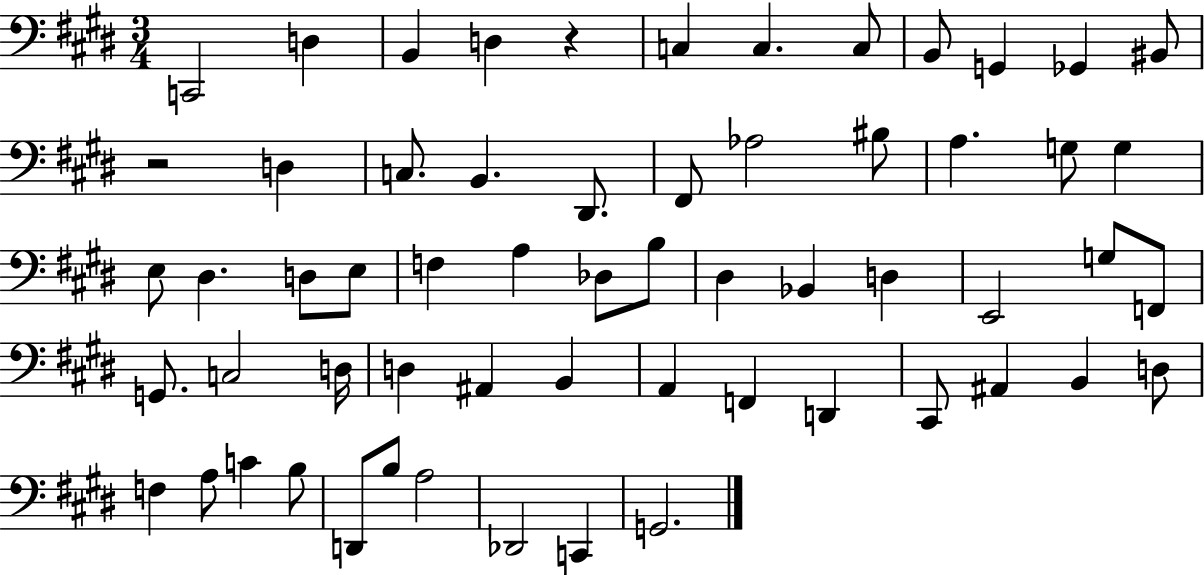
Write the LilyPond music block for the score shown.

{
  \clef bass
  \numericTimeSignature
  \time 3/4
  \key e \major
  c,2 d4 | b,4 d4 r4 | c4 c4. c8 | b,8 g,4 ges,4 bis,8 | \break r2 d4 | c8. b,4. dis,8. | fis,8 aes2 bis8 | a4. g8 g4 | \break e8 dis4. d8 e8 | f4 a4 des8 b8 | dis4 bes,4 d4 | e,2 g8 f,8 | \break g,8. c2 d16 | d4 ais,4 b,4 | a,4 f,4 d,4 | cis,8 ais,4 b,4 d8 | \break f4 a8 c'4 b8 | d,8 b8 a2 | des,2 c,4 | g,2. | \break \bar "|."
}